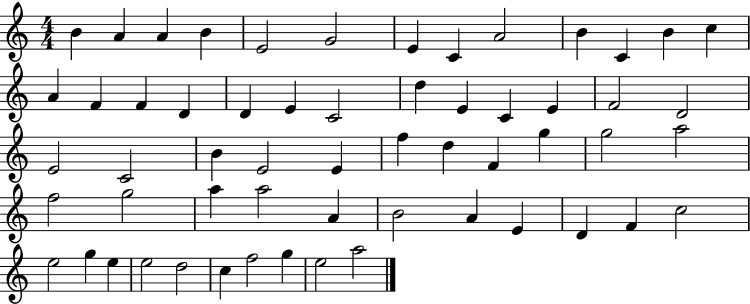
B4/q A4/q A4/q B4/q E4/h G4/h E4/q C4/q A4/h B4/q C4/q B4/q C5/q A4/q F4/q F4/q D4/q D4/q E4/q C4/h D5/q E4/q C4/q E4/q F4/h D4/h E4/h C4/h B4/q E4/h E4/q F5/q D5/q F4/q G5/q G5/h A5/h F5/h G5/h A5/q A5/h A4/q B4/h A4/q E4/q D4/q F4/q C5/h E5/h G5/q E5/q E5/h D5/h C5/q F5/h G5/q E5/h A5/h